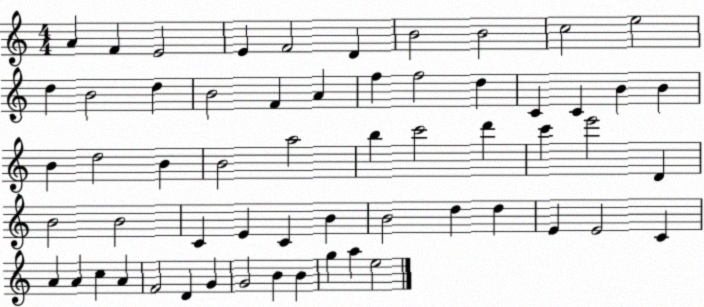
X:1
T:
M:4/4
L:1/8
K:C
A2 F2 E4 | E2 F4 D2 | B4 B4 | c4 e4 |
d2 B4 d2 | B4 F2 A2 | f2 f4 d2 | C2 C2 B2 B2 |
B2 d4 B2 | B4 a4 | b2 c'4 d'2 | c'2 e'4 D2 |
B4 B4 | C2 E2 C2 B2 | B4 d2 d2 | E2 E4 C2 |
A2 A2 c2 A2 | F4 D2 G2 | G4 B2 B2 | g2 a2 e4 |]